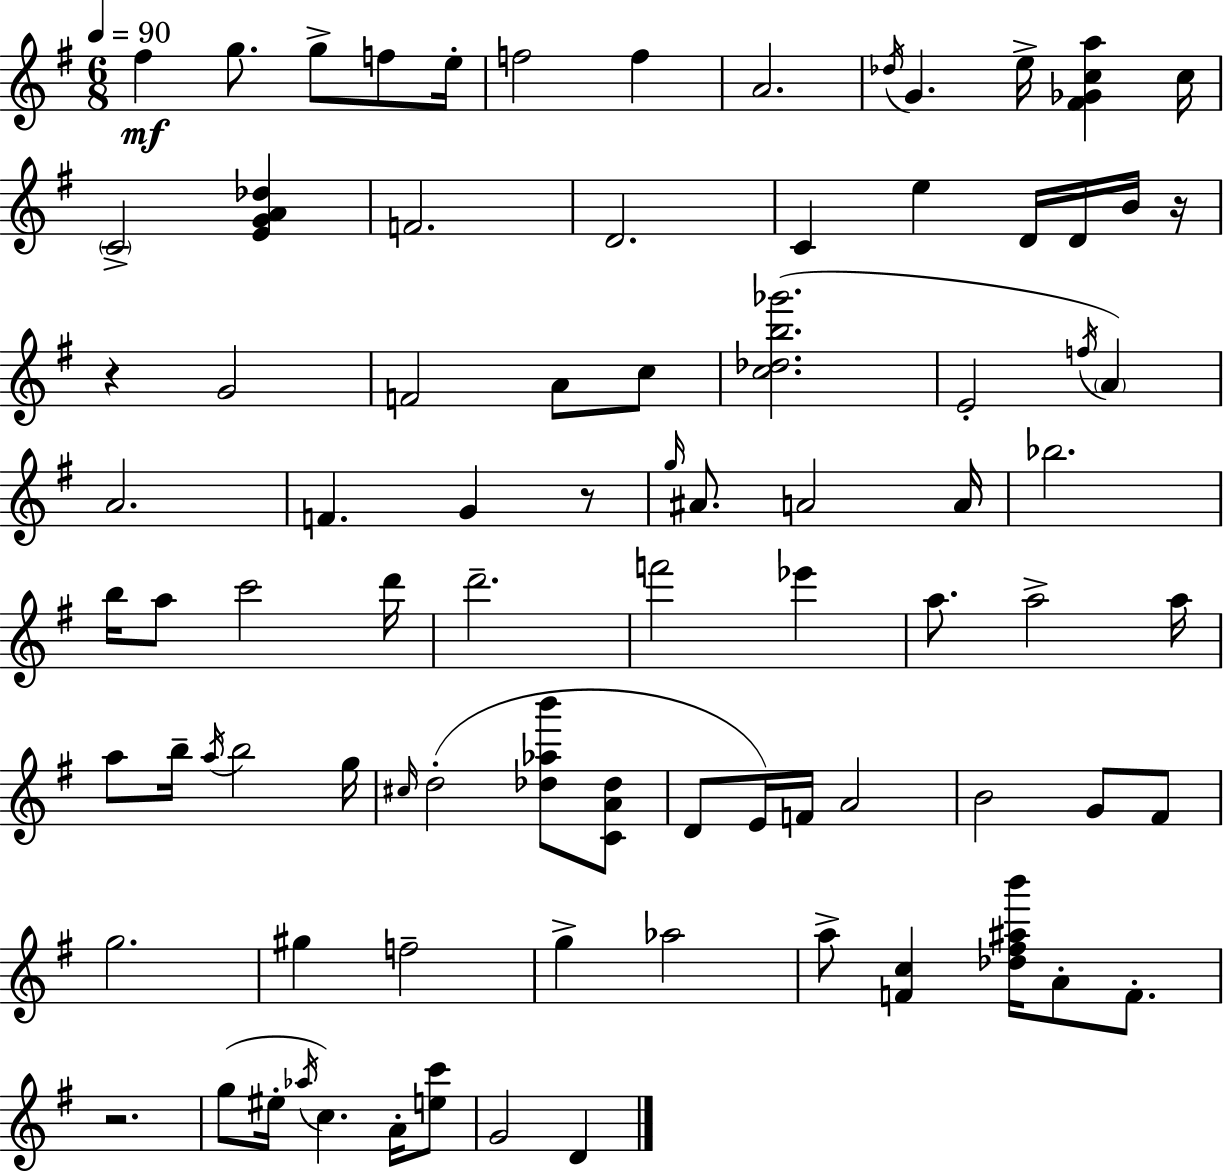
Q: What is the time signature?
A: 6/8